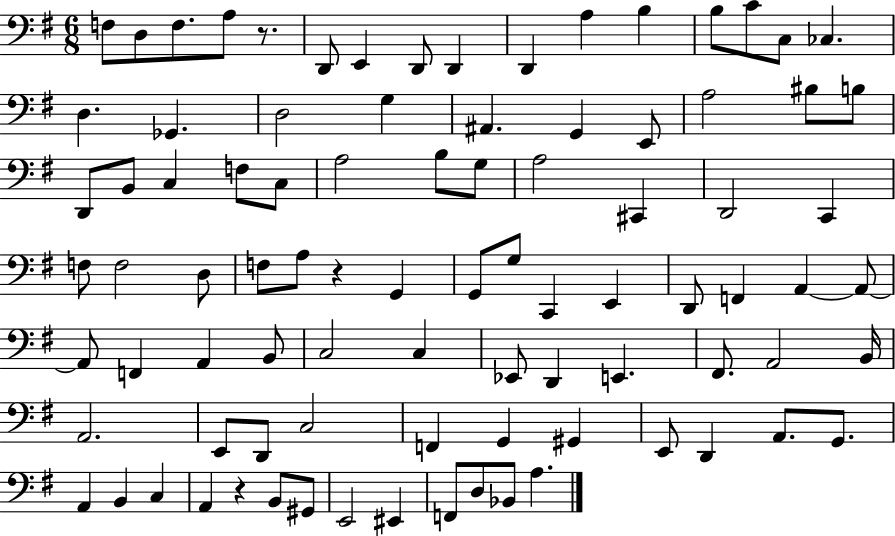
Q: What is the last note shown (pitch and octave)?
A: A3